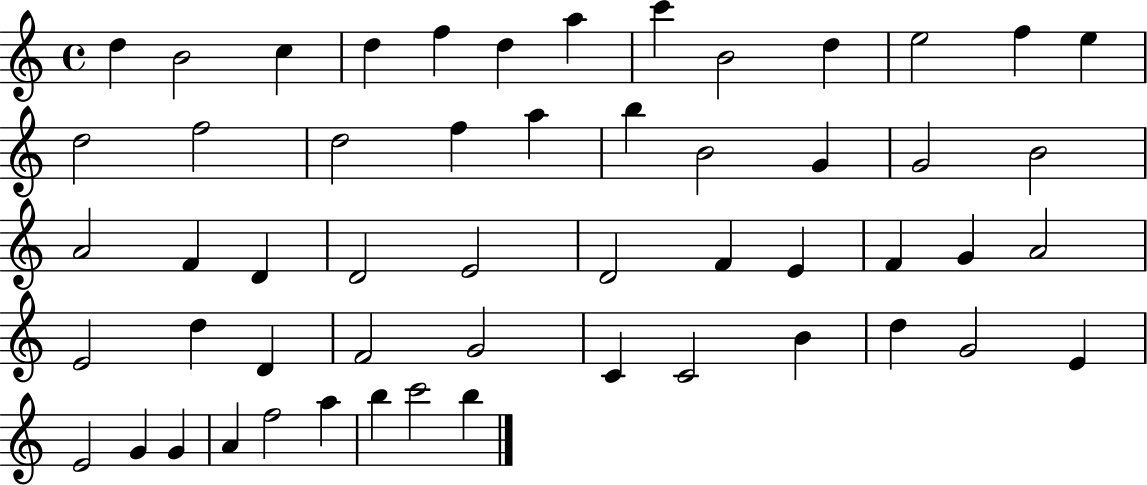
X:1
T:
M:C
L:1/8
K:C
d2 B4 c2 | d2 f2 d2 a2 | c'2 B4 d2 | e4 f2 e2 |
d4 f4 | d4 f2 a2 | b2 B4 G2 | G4 B4 |
A4 F2 D2 | D4 E4 | D4 F2 E2 | F2 G2 A4 |
E4 d2 D2 | F4 G4 | C2 C4 B2 | d2 G4 E2 |
E4 G2 G2 | A2 f4 a2 | b2 c'4 b2 |]